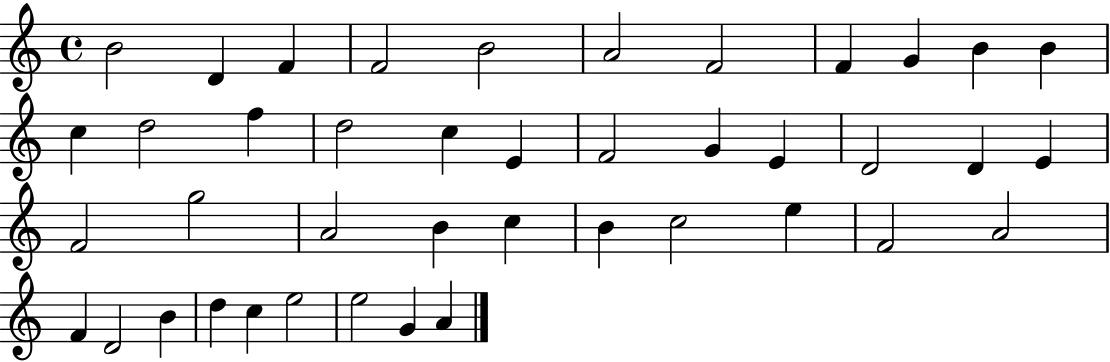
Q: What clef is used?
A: treble